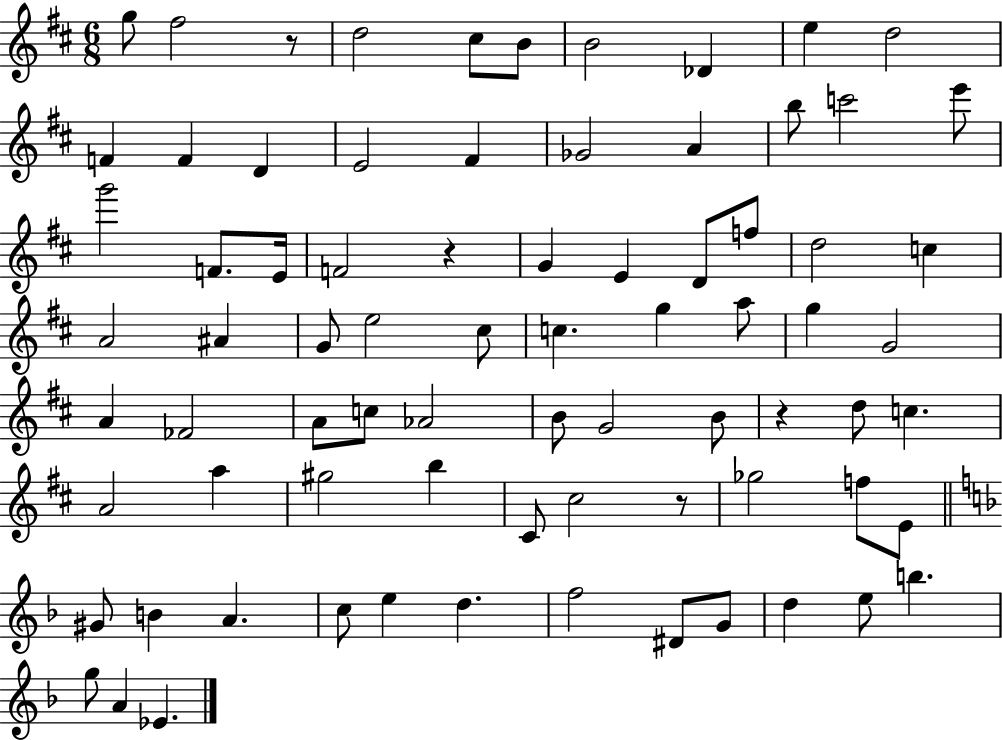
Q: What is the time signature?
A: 6/8